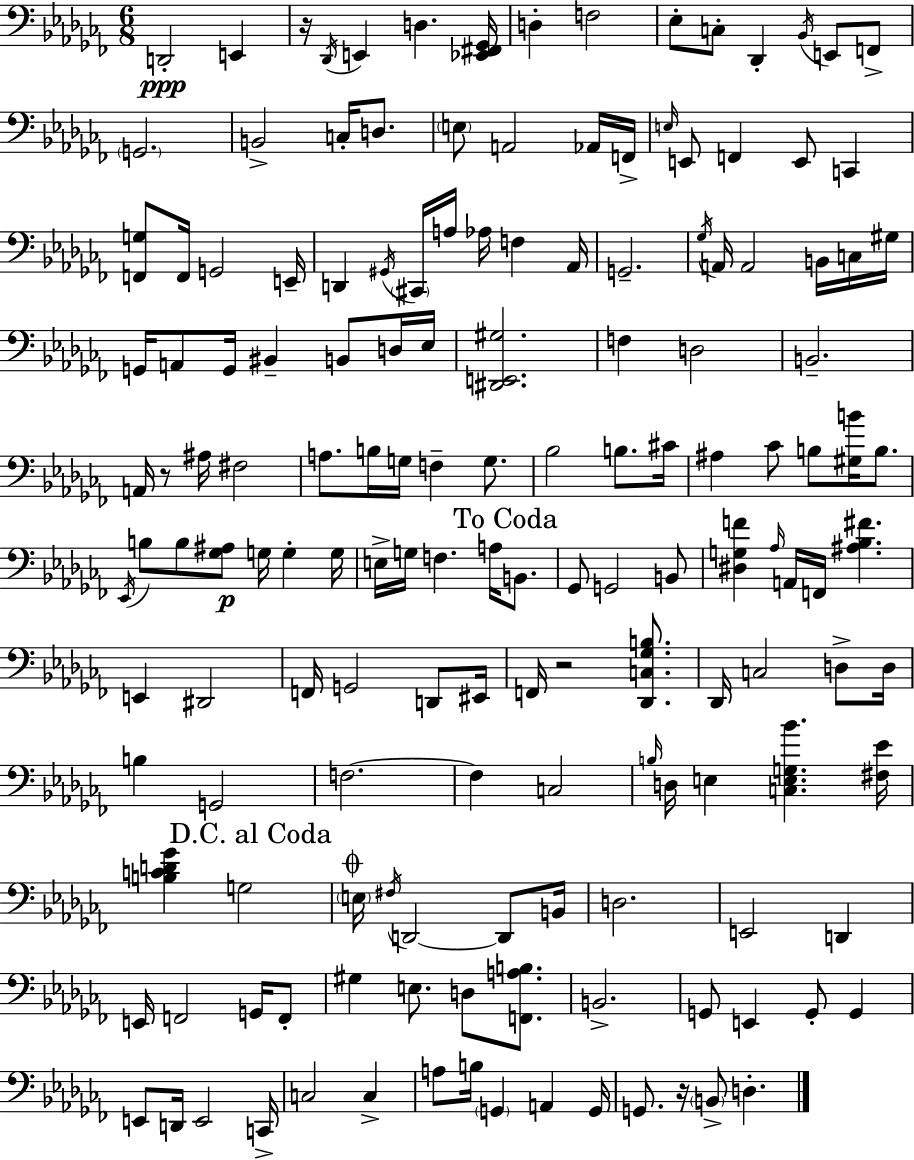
D2/h E2/q R/s {Db2/s} E2/q D3/q. [Eb2,F#2,Gb2]/s D3/q F3/h Eb3/e C3/e Db2/q {Bb2/s} E2/e F2/e G2/h. B2/h C3/s D3/e. E3/e A2/h Ab2/s F2/s {E3/s} E2/e F2/q E2/e C2/q [F2,G3]/e F2/s G2/h E2/s D2/q {G#2/s} C#2/s A3/s Ab3/s F3/q Ab2/s G2/h. {Gb3/s} A2/s A2/h B2/s C3/s G#3/s G2/s A2/e G2/s B#2/q B2/e D3/s Eb3/s [D#2,E2,G#3]/h. F3/q D3/h B2/h. A2/s R/e A#3/s F#3/h A3/e. B3/s G3/s F3/q G3/e. Bb3/h B3/e. C#4/s A#3/q Cb4/e B3/e [G#3,B4]/s B3/e. {Eb2/s} B3/e B3/e [Gb3,A#3]/e G3/s G3/q G3/s E3/s G3/s F3/q. A3/s B2/e. Gb2/e G2/h B2/e [D#3,G3,F4]/q {Ab3/s} A2/s F2/s [A#3,Bb3,F#4]/q. E2/q D#2/h F2/s G2/h D2/e E#2/s F2/s R/h [Db2,C3,Gb3,B3]/e. Db2/s C3/h D3/e D3/s B3/q G2/h F3/h. F3/q C3/h {B3/s} D3/s E3/q [C3,E3,G3,Bb4]/q. [F#3,Eb4]/s [B3,C4,D4,Gb4]/q G3/h E3/s {F#3/s} D2/h D2/e B2/s D3/h. E2/h D2/q E2/s F2/h G2/s F2/e G#3/q E3/e. D3/e [F2,A3,B3]/e. B2/h. G2/e E2/q G2/e G2/q E2/e D2/s E2/h C2/s C3/h C3/q A3/e B3/s G2/q A2/q G2/s G2/e. R/s B2/e D3/q.